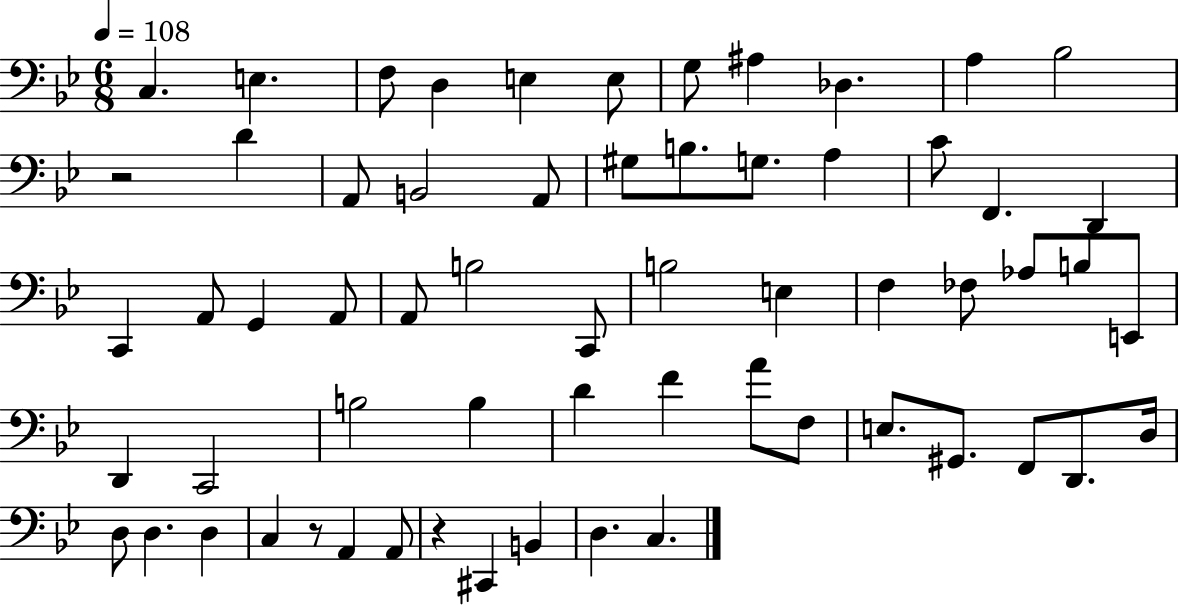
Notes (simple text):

C3/q. E3/q. F3/e D3/q E3/q E3/e G3/e A#3/q Db3/q. A3/q Bb3/h R/h D4/q A2/e B2/h A2/e G#3/e B3/e. G3/e. A3/q C4/e F2/q. D2/q C2/q A2/e G2/q A2/e A2/e B3/h C2/e B3/h E3/q F3/q Fb3/e Ab3/e B3/e E2/e D2/q C2/h B3/h B3/q D4/q F4/q A4/e F3/e E3/e. G#2/e. F2/e D2/e. D3/s D3/e D3/q. D3/q C3/q R/e A2/q A2/e R/q C#2/q B2/q D3/q. C3/q.